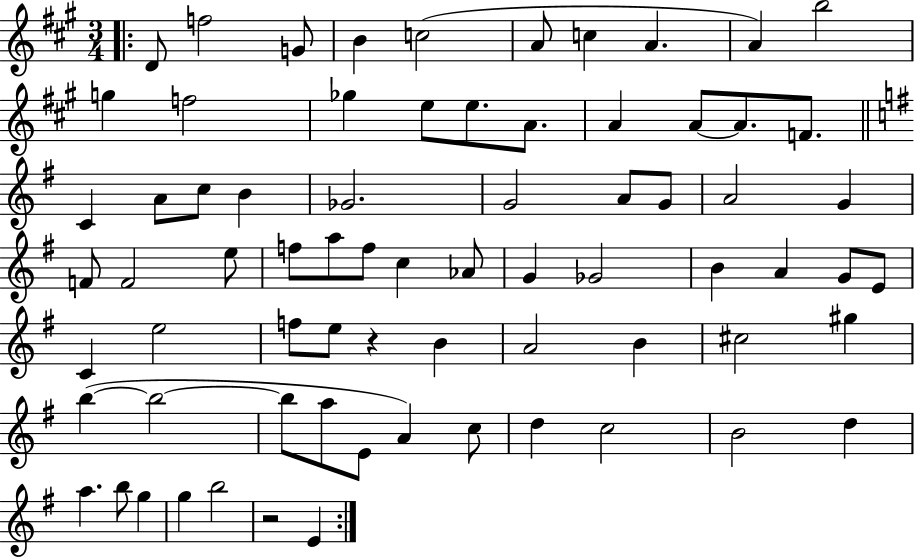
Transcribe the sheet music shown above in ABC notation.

X:1
T:
M:3/4
L:1/8
K:A
|: D =f4 =G | B2 (=c4 | A =c2 A3 | A2) b4 |
=g2 =f4 | _g2 e e3/2 A3/2 | A2 A- A3/2 =F3/2 ||
K:G
C2 A c B2 | _G6 | G4 A G | A4 G2 |
=F =F4 e | =f a =f c2 _A | G2 _G4 | B2 A2 G E |
C2 e4 | =f e z2 B2 | A4 B2 | ^c4 ^g2 |
(b2- b4- | b a E A2) c | d2 c4 | B4 d2 |
a3 b g2 | g2 b4 | z4 E2 :|